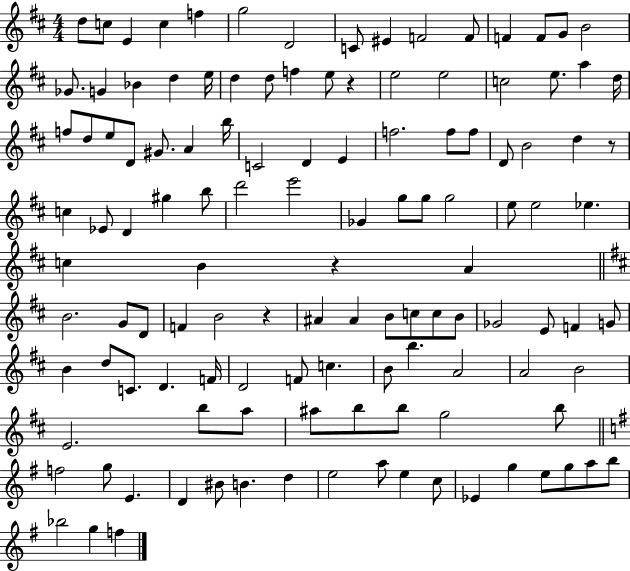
{
  \clef treble
  \numericTimeSignature
  \time 4/4
  \key d \major
  d''8 c''8 e'4 c''4 f''4 | g''2 d'2 | c'8 eis'4 f'2 f'8 | f'4 f'8 g'8 b'2 | \break ges'8. g'4 bes'4 d''4 e''16 | d''4 d''8 f''4 e''8 r4 | e''2 e''2 | c''2 e''8. a''4 d''16 | \break f''8 d''8 e''8 d'8 gis'8. a'4 b''16 | c'2 d'4 e'4 | f''2. f''8 f''8 | d'8 b'2 d''4 r8 | \break c''4 ees'8 d'4 gis''4 b''8 | d'''2 e'''2 | ges'4 g''8 g''8 g''2 | e''8 e''2 ees''4. | \break c''4 b'4 r4 a'4 | \bar "||" \break \key d \major b'2. g'8 d'8 | f'4 b'2 r4 | ais'4 ais'4 b'8 c''8 c''8 b'8 | ges'2 e'8 f'4 g'8 | \break b'4 d''8 c'8. d'4. f'16 | d'2 f'8 c''4. | b'8 b''4. a'2 | a'2 b'2 | \break e'2. b''8 a''8 | ais''8 b''8 b''8 g''2 b''8 | \bar "||" \break \key g \major f''2 g''8 e'4. | d'4 bis'8 b'4. d''4 | e''2 a''8 e''4 c''8 | ees'4 g''4 e''8 g''8 a''8 b''8 | \break bes''2 g''4 f''4 | \bar "|."
}